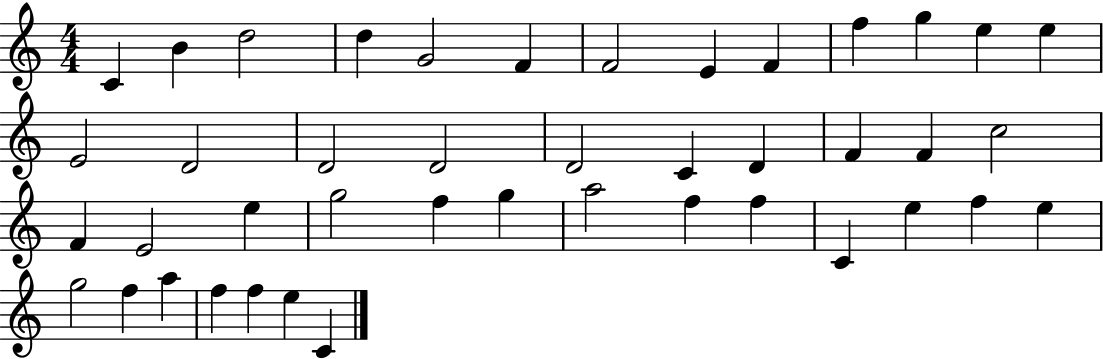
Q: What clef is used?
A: treble